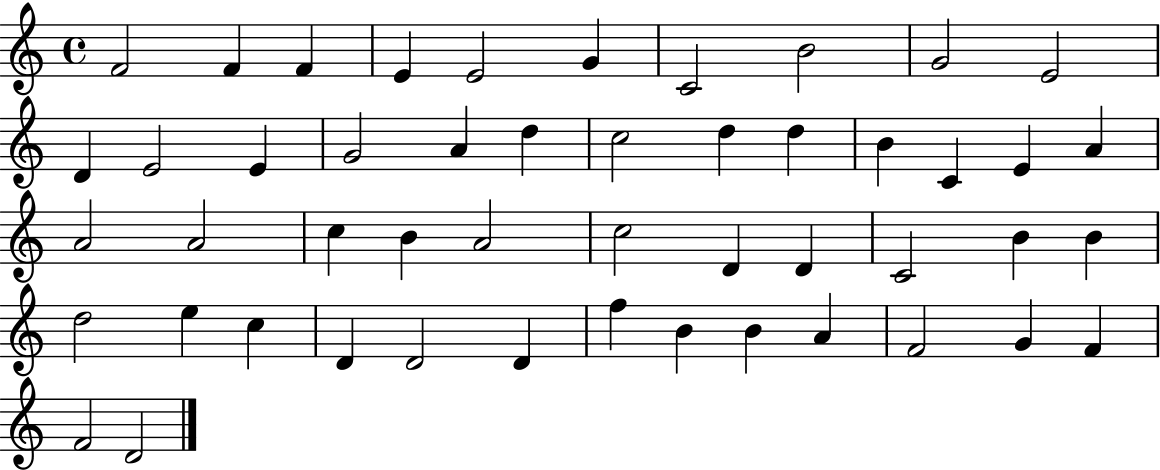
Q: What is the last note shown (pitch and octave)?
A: D4